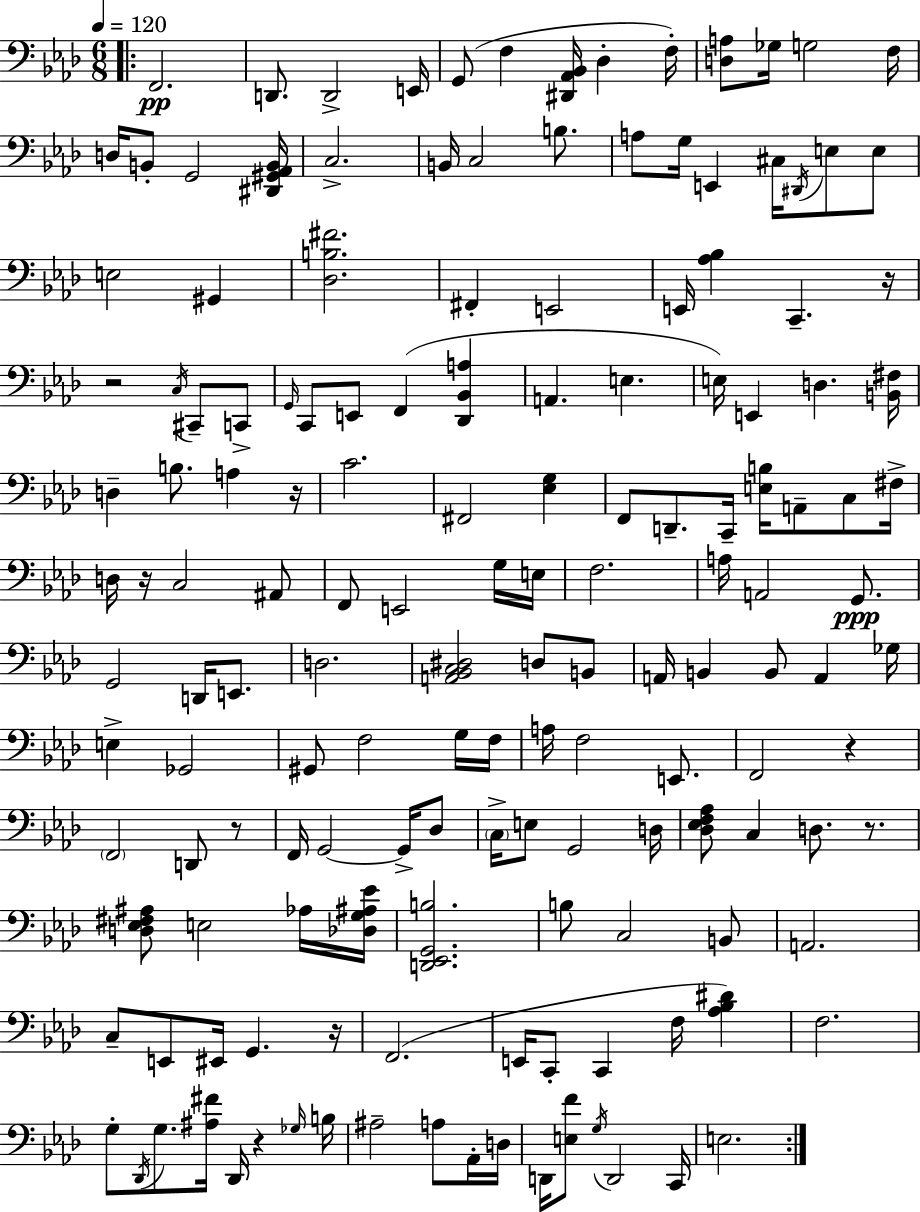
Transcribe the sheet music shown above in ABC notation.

X:1
T:
M:6/8
L:1/8
Q:1/4=120
K:Ab clef=bass
|: !pp!F,,6 | =D,,3/2 !accent!=D,,4 =E,,/2 | (G,, F,2 [^D,,A,,B,,]/2 ._D,2 .F,/2) | [=D,=A,] _G,/2 =G,4 F,/2 |
=D,/2 .=B,, G,,4 [^D,,^G,,A,,=B,,]/2 | !accent!C,6 | =B,,/2 C,4 =B,3/2 | =A, G,/2 =E,,2 ^C,/2 {/^D,,/2} =E, =E, |
=E,4 ^G,,2 | [D,=B,^F]6 | .^F,,2 =E,,4 | =E,,/2 [A,B,]2 !tenuto!C,,3 z/2 |
z4 {/C,/2} !tenuto!^C,, !accent!=C,, | {G,,/2} C,, =E,, (F,,2 [D,,B,,=A,]2 | =A,,3 =E,3 | =E,/2) =E,,2 =D,3 [=B,,^F,]/2 |
!tenuto!=D,2 =B,3/2 =A,2 z/2 | C6 | ^F,,4 [E,G,]2 | F,, !tenuto!=D,,3/2 !tenuto!C,,/2 [=E,=B,]/2 !tenuto!=A,, C, !accent!^F,/2 |
=D,/2 z/2 C,4 ^A,, | F,, =E,,4 G,/2 =E,/2 | F,6 | =A,/2 =A,,4 !ppp!G,,3/2 |
G,,4 =D,,/2 =E,,3/2 | =D,6 | [=A,,B,,C,^D,]4 =D, =B,, | =A,,/2 =B,,2 =B,, =A,,2 _G,/2 |
!accent!=E,2 _G,,4 | ^G,, F,4 =G,/2 F,/2 | =A,/2 F,4 =E,,3/2 | F,,4 z2 |
F,,4 =D,, z | F,,/2 G,,4- !accent!G,,/2 D, | !accent!C,/2 =E, G,,4 =D,/2 | [D,E,F,A,] C,2 =D,3/2 z3/2 |
[=D,E,^F,^A,] =E,4 _A,/2 [_D,G,^A,_E]/2 | [=D,,E,,G,,=B,]6 | =B, C,4 =B,, | =A,,6 |
!tenuto!C, =E,, ^E,,/2 G,,3 z/2 | (F,,6 | =E,,/2 .C,, C,,2 F,/2 [A,B,^D]2) | F,6 |
.G, {/D,,/2} G,3/2 [^A,^F]/2 D,,/2 z2 {_G,/2} =B,/2 | !tenuto!^A,4 =A, ._A,,/2 =D,/2 | =D,,/2 [=E,F] {/G,/2} =D,,4 C,,/2 | =E,6 :|